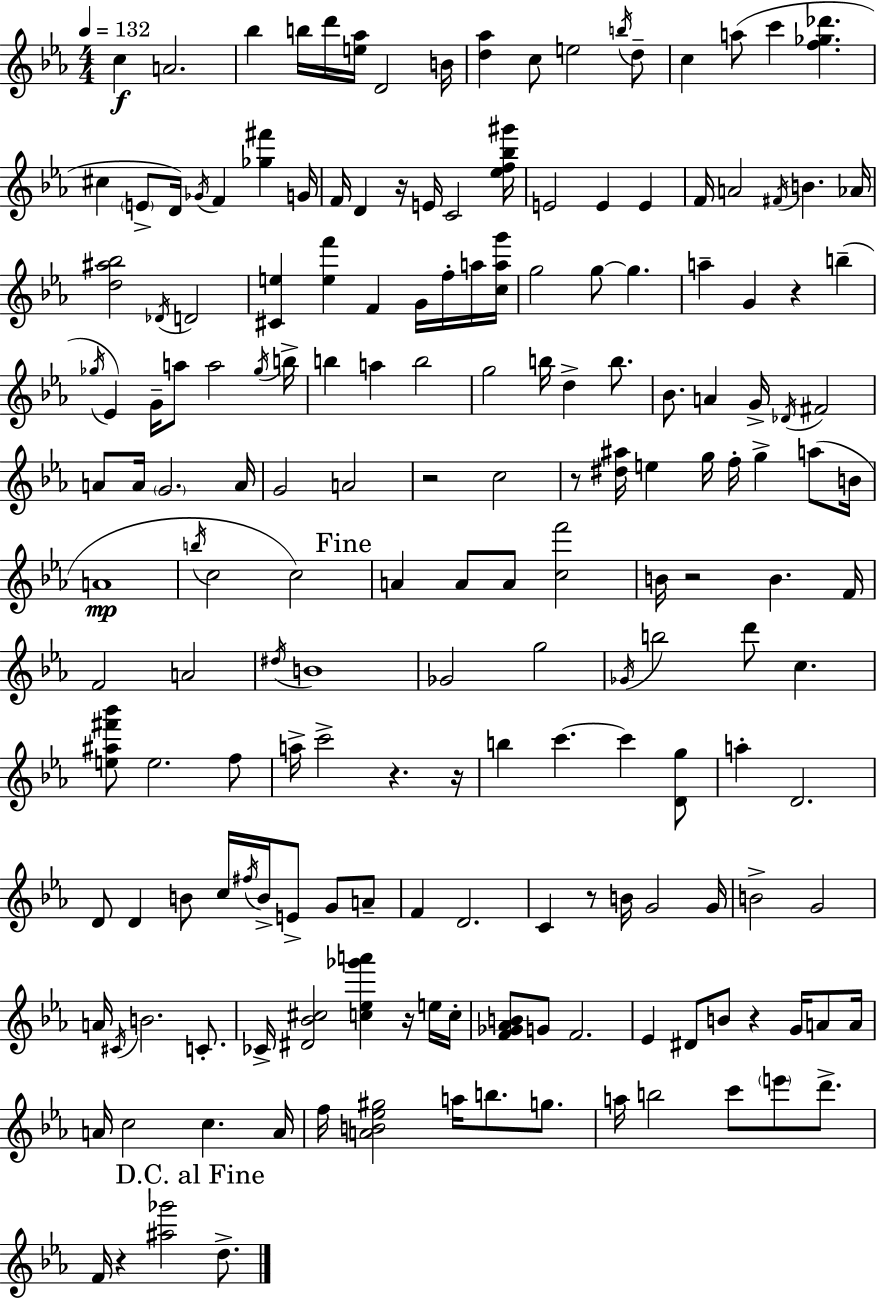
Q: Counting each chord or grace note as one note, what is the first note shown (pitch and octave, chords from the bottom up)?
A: C5